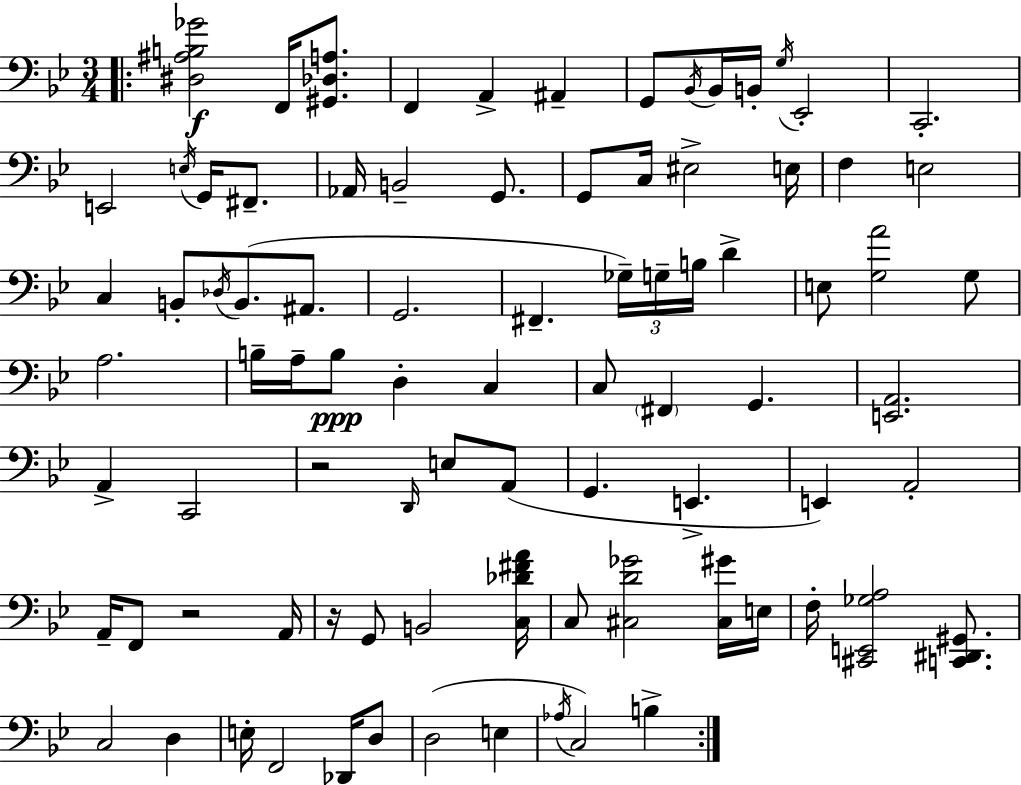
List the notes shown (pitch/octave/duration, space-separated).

[D#3,A#3,B3,Gb4]/h F2/s [G#2,Db3,A3]/e. F2/q A2/q A#2/q G2/e {Bb2/s} Bb2/s B2/s {G3/s} Eb2/h C2/h. E2/h {E3/s} G2/s F#2/e. Ab2/s B2/h G2/e. G2/e C3/s E#3/h E3/s F3/q E3/h C3/q B2/e {Db3/s} B2/e. A#2/e. G2/h. F#2/q. 3(Gb3/s G3/s B3/s) D4/q E3/e [G3,A4]/h G3/e A3/h. B3/s A3/s B3/e D3/q C3/q C3/e F#2/q G2/q. [E2,A2]/h. A2/q C2/h R/h {D2/s} E3/e A2/e G2/q. E2/q. E2/q A2/h A2/s F2/e R/h A2/s R/s G2/e B2/h [C3,Db4,F#4,A4]/s C3/e [C#3,D4,Gb4]/h [C#3,G#4]/s E3/s F3/s [C#2,E2,Gb3,A3]/h [C2,D#2,G#2]/e. C3/h D3/q E3/s F2/h Db2/s D3/e D3/h E3/q {Ab3/s} C3/h B3/q